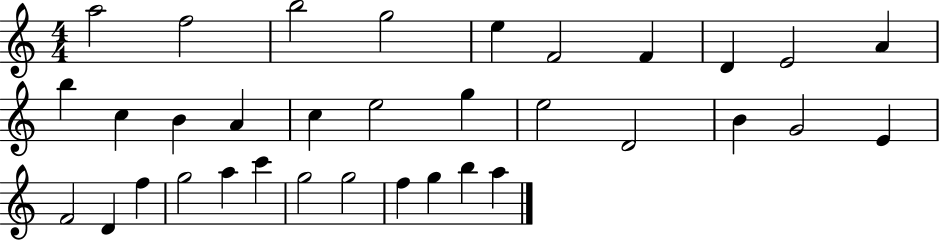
A5/h F5/h B5/h G5/h E5/q F4/h F4/q D4/q E4/h A4/q B5/q C5/q B4/q A4/q C5/q E5/h G5/q E5/h D4/h B4/q G4/h E4/q F4/h D4/q F5/q G5/h A5/q C6/q G5/h G5/h F5/q G5/q B5/q A5/q